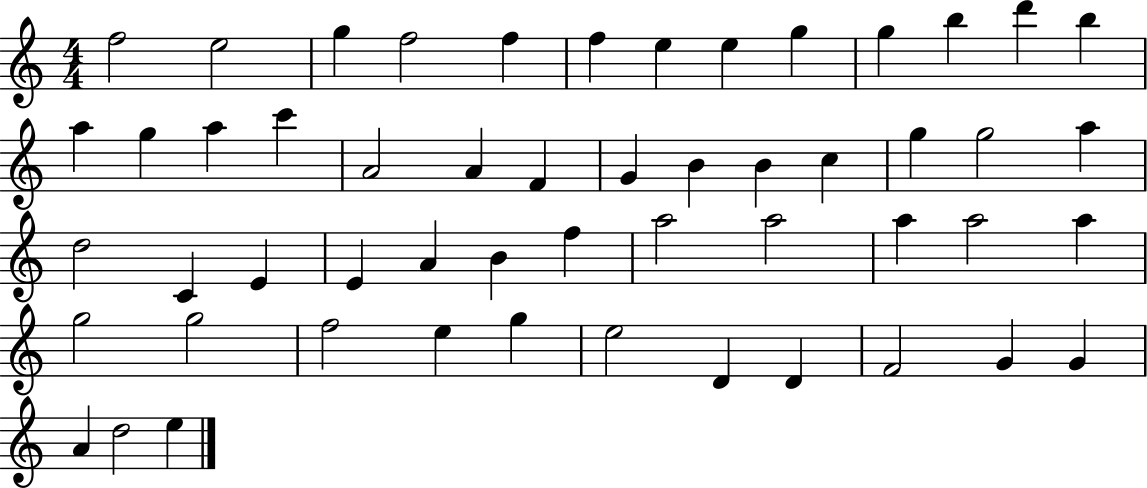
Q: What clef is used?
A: treble